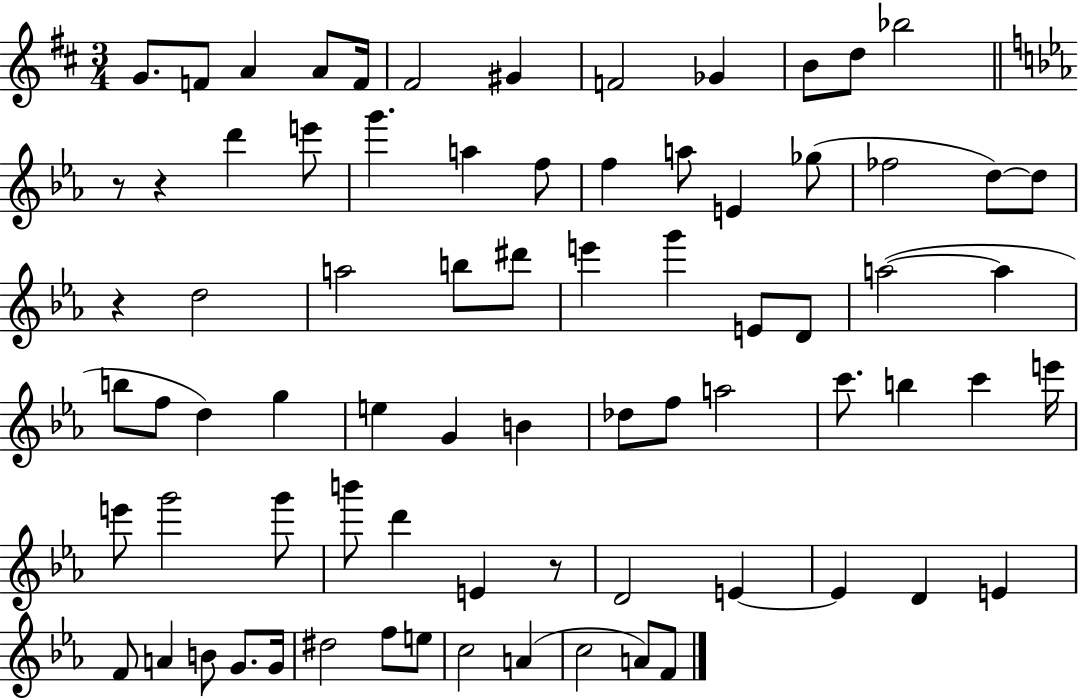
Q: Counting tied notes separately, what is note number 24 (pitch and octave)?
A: D5